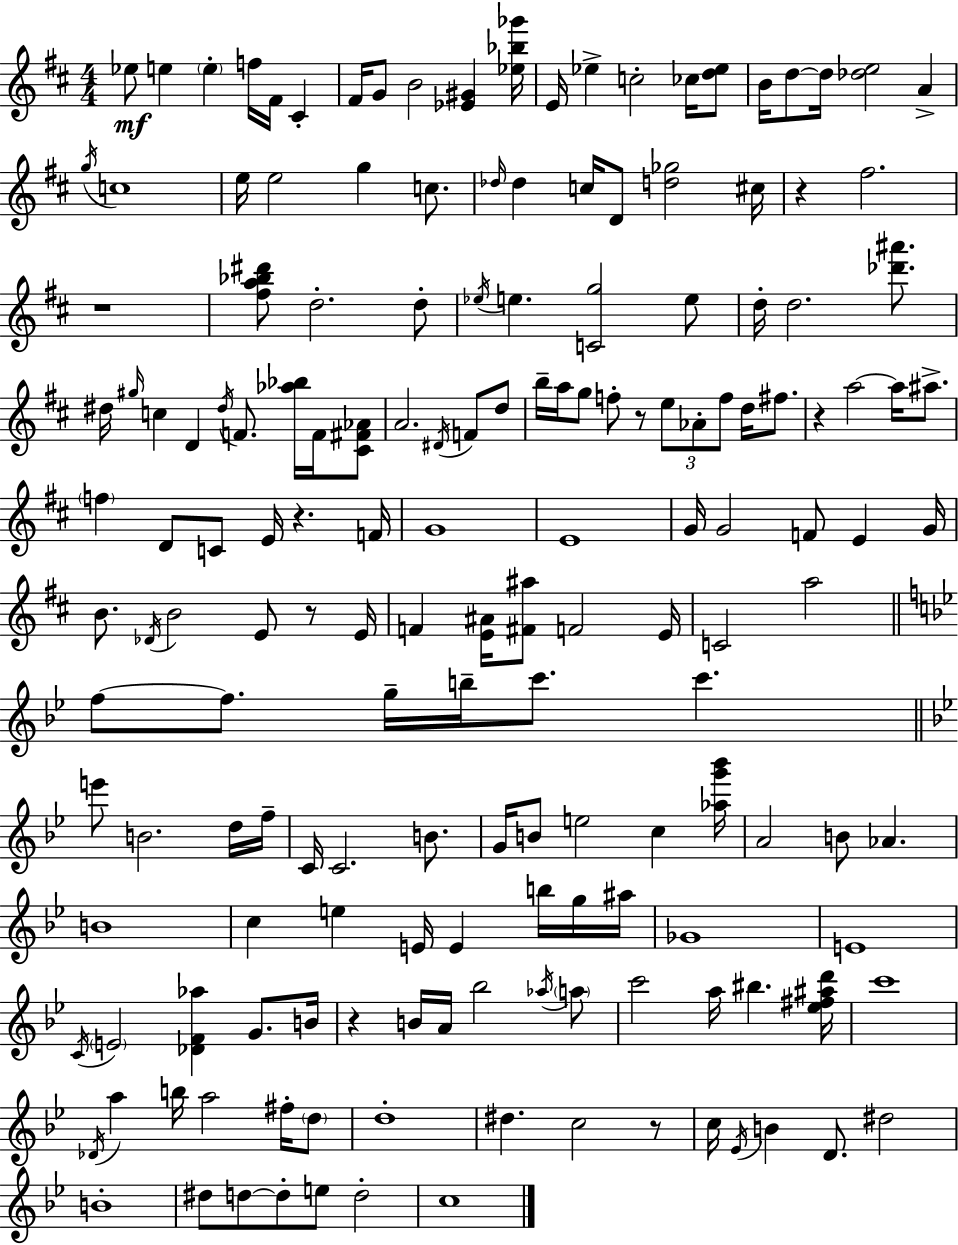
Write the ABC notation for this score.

X:1
T:
M:4/4
L:1/8
K:D
!mf!_e =e2 .=e2 =f/2 ^F/2 .C2 | F/2 G B4 [_E^G]2 [_e_b_g']/2 | E/2 !accent!_e2 .=c4 _c/2 [d_e] | B/2 d- d/2 [_de]4 !accent!A2 |
{/g/2} =c8 | e/2 e4 g2 =c3/2 | {_d/2} _d2 =c/2 =D [=d_g]4 ^c/2 | z2 f6 |
z8 | [fa_b^d'] .=d6 .=d | {/_e/2} =e3 [=Cg]4 =e | .d/2 d6 [_d'^a']3/2 |
^d/2 {^g/2} =c2 =D2 {/^d/2} =F3/2 [_a_b]/2 =F/2 [^C^F_A] | A6 {/^D/2} =F =d | !tenuto!b/2 a/2 g .=f z (3e ._A =f d/2 ^f3/2 | z2 a4- a/2 !accent!^a3/2 |
=f2 D =C E/2 z3 =F/2 | G8 | E8 | G/2 G4 =F E2 G/2 |
B3/2 {/_D/2} B4 E z E/2 | =F2 [E^A]/2 [^F^a] =F4 E/2 | =C4 a4 ||
K:Bb
f- f3/2 !tenuto!g/2 !tenuto!=b/2 c'3/2 c'3 ||
K:Gm
=e' =B6 d/2 !tenuto!f/2 | C/2 C6 =B3/2 | G/2 =B =e4 c2 [_ag'_b']/2 | A4 =B _A3 |
=B8 | c2 =e2 =E/2 =E2 =b/2 g/2 ^a/2 | _G8 | =E8 |
{/C/2} =E4 [_DF_a]2 G3/2 =B/2 | z2 =B/2 A/2 _b4 {/_a/2} =a | c'4 a/2 ^b3 [e^f^ad']/2 | c'8 |
{/_D/2} a2 =b/2 a4 .^f/2 =d | .d8 | ^d3 c4 z | c/2 {/E/2} =B2 D3/2 ^d4 |
.=B8 | ^d =d- .=d =e .=d4 | c8 |]